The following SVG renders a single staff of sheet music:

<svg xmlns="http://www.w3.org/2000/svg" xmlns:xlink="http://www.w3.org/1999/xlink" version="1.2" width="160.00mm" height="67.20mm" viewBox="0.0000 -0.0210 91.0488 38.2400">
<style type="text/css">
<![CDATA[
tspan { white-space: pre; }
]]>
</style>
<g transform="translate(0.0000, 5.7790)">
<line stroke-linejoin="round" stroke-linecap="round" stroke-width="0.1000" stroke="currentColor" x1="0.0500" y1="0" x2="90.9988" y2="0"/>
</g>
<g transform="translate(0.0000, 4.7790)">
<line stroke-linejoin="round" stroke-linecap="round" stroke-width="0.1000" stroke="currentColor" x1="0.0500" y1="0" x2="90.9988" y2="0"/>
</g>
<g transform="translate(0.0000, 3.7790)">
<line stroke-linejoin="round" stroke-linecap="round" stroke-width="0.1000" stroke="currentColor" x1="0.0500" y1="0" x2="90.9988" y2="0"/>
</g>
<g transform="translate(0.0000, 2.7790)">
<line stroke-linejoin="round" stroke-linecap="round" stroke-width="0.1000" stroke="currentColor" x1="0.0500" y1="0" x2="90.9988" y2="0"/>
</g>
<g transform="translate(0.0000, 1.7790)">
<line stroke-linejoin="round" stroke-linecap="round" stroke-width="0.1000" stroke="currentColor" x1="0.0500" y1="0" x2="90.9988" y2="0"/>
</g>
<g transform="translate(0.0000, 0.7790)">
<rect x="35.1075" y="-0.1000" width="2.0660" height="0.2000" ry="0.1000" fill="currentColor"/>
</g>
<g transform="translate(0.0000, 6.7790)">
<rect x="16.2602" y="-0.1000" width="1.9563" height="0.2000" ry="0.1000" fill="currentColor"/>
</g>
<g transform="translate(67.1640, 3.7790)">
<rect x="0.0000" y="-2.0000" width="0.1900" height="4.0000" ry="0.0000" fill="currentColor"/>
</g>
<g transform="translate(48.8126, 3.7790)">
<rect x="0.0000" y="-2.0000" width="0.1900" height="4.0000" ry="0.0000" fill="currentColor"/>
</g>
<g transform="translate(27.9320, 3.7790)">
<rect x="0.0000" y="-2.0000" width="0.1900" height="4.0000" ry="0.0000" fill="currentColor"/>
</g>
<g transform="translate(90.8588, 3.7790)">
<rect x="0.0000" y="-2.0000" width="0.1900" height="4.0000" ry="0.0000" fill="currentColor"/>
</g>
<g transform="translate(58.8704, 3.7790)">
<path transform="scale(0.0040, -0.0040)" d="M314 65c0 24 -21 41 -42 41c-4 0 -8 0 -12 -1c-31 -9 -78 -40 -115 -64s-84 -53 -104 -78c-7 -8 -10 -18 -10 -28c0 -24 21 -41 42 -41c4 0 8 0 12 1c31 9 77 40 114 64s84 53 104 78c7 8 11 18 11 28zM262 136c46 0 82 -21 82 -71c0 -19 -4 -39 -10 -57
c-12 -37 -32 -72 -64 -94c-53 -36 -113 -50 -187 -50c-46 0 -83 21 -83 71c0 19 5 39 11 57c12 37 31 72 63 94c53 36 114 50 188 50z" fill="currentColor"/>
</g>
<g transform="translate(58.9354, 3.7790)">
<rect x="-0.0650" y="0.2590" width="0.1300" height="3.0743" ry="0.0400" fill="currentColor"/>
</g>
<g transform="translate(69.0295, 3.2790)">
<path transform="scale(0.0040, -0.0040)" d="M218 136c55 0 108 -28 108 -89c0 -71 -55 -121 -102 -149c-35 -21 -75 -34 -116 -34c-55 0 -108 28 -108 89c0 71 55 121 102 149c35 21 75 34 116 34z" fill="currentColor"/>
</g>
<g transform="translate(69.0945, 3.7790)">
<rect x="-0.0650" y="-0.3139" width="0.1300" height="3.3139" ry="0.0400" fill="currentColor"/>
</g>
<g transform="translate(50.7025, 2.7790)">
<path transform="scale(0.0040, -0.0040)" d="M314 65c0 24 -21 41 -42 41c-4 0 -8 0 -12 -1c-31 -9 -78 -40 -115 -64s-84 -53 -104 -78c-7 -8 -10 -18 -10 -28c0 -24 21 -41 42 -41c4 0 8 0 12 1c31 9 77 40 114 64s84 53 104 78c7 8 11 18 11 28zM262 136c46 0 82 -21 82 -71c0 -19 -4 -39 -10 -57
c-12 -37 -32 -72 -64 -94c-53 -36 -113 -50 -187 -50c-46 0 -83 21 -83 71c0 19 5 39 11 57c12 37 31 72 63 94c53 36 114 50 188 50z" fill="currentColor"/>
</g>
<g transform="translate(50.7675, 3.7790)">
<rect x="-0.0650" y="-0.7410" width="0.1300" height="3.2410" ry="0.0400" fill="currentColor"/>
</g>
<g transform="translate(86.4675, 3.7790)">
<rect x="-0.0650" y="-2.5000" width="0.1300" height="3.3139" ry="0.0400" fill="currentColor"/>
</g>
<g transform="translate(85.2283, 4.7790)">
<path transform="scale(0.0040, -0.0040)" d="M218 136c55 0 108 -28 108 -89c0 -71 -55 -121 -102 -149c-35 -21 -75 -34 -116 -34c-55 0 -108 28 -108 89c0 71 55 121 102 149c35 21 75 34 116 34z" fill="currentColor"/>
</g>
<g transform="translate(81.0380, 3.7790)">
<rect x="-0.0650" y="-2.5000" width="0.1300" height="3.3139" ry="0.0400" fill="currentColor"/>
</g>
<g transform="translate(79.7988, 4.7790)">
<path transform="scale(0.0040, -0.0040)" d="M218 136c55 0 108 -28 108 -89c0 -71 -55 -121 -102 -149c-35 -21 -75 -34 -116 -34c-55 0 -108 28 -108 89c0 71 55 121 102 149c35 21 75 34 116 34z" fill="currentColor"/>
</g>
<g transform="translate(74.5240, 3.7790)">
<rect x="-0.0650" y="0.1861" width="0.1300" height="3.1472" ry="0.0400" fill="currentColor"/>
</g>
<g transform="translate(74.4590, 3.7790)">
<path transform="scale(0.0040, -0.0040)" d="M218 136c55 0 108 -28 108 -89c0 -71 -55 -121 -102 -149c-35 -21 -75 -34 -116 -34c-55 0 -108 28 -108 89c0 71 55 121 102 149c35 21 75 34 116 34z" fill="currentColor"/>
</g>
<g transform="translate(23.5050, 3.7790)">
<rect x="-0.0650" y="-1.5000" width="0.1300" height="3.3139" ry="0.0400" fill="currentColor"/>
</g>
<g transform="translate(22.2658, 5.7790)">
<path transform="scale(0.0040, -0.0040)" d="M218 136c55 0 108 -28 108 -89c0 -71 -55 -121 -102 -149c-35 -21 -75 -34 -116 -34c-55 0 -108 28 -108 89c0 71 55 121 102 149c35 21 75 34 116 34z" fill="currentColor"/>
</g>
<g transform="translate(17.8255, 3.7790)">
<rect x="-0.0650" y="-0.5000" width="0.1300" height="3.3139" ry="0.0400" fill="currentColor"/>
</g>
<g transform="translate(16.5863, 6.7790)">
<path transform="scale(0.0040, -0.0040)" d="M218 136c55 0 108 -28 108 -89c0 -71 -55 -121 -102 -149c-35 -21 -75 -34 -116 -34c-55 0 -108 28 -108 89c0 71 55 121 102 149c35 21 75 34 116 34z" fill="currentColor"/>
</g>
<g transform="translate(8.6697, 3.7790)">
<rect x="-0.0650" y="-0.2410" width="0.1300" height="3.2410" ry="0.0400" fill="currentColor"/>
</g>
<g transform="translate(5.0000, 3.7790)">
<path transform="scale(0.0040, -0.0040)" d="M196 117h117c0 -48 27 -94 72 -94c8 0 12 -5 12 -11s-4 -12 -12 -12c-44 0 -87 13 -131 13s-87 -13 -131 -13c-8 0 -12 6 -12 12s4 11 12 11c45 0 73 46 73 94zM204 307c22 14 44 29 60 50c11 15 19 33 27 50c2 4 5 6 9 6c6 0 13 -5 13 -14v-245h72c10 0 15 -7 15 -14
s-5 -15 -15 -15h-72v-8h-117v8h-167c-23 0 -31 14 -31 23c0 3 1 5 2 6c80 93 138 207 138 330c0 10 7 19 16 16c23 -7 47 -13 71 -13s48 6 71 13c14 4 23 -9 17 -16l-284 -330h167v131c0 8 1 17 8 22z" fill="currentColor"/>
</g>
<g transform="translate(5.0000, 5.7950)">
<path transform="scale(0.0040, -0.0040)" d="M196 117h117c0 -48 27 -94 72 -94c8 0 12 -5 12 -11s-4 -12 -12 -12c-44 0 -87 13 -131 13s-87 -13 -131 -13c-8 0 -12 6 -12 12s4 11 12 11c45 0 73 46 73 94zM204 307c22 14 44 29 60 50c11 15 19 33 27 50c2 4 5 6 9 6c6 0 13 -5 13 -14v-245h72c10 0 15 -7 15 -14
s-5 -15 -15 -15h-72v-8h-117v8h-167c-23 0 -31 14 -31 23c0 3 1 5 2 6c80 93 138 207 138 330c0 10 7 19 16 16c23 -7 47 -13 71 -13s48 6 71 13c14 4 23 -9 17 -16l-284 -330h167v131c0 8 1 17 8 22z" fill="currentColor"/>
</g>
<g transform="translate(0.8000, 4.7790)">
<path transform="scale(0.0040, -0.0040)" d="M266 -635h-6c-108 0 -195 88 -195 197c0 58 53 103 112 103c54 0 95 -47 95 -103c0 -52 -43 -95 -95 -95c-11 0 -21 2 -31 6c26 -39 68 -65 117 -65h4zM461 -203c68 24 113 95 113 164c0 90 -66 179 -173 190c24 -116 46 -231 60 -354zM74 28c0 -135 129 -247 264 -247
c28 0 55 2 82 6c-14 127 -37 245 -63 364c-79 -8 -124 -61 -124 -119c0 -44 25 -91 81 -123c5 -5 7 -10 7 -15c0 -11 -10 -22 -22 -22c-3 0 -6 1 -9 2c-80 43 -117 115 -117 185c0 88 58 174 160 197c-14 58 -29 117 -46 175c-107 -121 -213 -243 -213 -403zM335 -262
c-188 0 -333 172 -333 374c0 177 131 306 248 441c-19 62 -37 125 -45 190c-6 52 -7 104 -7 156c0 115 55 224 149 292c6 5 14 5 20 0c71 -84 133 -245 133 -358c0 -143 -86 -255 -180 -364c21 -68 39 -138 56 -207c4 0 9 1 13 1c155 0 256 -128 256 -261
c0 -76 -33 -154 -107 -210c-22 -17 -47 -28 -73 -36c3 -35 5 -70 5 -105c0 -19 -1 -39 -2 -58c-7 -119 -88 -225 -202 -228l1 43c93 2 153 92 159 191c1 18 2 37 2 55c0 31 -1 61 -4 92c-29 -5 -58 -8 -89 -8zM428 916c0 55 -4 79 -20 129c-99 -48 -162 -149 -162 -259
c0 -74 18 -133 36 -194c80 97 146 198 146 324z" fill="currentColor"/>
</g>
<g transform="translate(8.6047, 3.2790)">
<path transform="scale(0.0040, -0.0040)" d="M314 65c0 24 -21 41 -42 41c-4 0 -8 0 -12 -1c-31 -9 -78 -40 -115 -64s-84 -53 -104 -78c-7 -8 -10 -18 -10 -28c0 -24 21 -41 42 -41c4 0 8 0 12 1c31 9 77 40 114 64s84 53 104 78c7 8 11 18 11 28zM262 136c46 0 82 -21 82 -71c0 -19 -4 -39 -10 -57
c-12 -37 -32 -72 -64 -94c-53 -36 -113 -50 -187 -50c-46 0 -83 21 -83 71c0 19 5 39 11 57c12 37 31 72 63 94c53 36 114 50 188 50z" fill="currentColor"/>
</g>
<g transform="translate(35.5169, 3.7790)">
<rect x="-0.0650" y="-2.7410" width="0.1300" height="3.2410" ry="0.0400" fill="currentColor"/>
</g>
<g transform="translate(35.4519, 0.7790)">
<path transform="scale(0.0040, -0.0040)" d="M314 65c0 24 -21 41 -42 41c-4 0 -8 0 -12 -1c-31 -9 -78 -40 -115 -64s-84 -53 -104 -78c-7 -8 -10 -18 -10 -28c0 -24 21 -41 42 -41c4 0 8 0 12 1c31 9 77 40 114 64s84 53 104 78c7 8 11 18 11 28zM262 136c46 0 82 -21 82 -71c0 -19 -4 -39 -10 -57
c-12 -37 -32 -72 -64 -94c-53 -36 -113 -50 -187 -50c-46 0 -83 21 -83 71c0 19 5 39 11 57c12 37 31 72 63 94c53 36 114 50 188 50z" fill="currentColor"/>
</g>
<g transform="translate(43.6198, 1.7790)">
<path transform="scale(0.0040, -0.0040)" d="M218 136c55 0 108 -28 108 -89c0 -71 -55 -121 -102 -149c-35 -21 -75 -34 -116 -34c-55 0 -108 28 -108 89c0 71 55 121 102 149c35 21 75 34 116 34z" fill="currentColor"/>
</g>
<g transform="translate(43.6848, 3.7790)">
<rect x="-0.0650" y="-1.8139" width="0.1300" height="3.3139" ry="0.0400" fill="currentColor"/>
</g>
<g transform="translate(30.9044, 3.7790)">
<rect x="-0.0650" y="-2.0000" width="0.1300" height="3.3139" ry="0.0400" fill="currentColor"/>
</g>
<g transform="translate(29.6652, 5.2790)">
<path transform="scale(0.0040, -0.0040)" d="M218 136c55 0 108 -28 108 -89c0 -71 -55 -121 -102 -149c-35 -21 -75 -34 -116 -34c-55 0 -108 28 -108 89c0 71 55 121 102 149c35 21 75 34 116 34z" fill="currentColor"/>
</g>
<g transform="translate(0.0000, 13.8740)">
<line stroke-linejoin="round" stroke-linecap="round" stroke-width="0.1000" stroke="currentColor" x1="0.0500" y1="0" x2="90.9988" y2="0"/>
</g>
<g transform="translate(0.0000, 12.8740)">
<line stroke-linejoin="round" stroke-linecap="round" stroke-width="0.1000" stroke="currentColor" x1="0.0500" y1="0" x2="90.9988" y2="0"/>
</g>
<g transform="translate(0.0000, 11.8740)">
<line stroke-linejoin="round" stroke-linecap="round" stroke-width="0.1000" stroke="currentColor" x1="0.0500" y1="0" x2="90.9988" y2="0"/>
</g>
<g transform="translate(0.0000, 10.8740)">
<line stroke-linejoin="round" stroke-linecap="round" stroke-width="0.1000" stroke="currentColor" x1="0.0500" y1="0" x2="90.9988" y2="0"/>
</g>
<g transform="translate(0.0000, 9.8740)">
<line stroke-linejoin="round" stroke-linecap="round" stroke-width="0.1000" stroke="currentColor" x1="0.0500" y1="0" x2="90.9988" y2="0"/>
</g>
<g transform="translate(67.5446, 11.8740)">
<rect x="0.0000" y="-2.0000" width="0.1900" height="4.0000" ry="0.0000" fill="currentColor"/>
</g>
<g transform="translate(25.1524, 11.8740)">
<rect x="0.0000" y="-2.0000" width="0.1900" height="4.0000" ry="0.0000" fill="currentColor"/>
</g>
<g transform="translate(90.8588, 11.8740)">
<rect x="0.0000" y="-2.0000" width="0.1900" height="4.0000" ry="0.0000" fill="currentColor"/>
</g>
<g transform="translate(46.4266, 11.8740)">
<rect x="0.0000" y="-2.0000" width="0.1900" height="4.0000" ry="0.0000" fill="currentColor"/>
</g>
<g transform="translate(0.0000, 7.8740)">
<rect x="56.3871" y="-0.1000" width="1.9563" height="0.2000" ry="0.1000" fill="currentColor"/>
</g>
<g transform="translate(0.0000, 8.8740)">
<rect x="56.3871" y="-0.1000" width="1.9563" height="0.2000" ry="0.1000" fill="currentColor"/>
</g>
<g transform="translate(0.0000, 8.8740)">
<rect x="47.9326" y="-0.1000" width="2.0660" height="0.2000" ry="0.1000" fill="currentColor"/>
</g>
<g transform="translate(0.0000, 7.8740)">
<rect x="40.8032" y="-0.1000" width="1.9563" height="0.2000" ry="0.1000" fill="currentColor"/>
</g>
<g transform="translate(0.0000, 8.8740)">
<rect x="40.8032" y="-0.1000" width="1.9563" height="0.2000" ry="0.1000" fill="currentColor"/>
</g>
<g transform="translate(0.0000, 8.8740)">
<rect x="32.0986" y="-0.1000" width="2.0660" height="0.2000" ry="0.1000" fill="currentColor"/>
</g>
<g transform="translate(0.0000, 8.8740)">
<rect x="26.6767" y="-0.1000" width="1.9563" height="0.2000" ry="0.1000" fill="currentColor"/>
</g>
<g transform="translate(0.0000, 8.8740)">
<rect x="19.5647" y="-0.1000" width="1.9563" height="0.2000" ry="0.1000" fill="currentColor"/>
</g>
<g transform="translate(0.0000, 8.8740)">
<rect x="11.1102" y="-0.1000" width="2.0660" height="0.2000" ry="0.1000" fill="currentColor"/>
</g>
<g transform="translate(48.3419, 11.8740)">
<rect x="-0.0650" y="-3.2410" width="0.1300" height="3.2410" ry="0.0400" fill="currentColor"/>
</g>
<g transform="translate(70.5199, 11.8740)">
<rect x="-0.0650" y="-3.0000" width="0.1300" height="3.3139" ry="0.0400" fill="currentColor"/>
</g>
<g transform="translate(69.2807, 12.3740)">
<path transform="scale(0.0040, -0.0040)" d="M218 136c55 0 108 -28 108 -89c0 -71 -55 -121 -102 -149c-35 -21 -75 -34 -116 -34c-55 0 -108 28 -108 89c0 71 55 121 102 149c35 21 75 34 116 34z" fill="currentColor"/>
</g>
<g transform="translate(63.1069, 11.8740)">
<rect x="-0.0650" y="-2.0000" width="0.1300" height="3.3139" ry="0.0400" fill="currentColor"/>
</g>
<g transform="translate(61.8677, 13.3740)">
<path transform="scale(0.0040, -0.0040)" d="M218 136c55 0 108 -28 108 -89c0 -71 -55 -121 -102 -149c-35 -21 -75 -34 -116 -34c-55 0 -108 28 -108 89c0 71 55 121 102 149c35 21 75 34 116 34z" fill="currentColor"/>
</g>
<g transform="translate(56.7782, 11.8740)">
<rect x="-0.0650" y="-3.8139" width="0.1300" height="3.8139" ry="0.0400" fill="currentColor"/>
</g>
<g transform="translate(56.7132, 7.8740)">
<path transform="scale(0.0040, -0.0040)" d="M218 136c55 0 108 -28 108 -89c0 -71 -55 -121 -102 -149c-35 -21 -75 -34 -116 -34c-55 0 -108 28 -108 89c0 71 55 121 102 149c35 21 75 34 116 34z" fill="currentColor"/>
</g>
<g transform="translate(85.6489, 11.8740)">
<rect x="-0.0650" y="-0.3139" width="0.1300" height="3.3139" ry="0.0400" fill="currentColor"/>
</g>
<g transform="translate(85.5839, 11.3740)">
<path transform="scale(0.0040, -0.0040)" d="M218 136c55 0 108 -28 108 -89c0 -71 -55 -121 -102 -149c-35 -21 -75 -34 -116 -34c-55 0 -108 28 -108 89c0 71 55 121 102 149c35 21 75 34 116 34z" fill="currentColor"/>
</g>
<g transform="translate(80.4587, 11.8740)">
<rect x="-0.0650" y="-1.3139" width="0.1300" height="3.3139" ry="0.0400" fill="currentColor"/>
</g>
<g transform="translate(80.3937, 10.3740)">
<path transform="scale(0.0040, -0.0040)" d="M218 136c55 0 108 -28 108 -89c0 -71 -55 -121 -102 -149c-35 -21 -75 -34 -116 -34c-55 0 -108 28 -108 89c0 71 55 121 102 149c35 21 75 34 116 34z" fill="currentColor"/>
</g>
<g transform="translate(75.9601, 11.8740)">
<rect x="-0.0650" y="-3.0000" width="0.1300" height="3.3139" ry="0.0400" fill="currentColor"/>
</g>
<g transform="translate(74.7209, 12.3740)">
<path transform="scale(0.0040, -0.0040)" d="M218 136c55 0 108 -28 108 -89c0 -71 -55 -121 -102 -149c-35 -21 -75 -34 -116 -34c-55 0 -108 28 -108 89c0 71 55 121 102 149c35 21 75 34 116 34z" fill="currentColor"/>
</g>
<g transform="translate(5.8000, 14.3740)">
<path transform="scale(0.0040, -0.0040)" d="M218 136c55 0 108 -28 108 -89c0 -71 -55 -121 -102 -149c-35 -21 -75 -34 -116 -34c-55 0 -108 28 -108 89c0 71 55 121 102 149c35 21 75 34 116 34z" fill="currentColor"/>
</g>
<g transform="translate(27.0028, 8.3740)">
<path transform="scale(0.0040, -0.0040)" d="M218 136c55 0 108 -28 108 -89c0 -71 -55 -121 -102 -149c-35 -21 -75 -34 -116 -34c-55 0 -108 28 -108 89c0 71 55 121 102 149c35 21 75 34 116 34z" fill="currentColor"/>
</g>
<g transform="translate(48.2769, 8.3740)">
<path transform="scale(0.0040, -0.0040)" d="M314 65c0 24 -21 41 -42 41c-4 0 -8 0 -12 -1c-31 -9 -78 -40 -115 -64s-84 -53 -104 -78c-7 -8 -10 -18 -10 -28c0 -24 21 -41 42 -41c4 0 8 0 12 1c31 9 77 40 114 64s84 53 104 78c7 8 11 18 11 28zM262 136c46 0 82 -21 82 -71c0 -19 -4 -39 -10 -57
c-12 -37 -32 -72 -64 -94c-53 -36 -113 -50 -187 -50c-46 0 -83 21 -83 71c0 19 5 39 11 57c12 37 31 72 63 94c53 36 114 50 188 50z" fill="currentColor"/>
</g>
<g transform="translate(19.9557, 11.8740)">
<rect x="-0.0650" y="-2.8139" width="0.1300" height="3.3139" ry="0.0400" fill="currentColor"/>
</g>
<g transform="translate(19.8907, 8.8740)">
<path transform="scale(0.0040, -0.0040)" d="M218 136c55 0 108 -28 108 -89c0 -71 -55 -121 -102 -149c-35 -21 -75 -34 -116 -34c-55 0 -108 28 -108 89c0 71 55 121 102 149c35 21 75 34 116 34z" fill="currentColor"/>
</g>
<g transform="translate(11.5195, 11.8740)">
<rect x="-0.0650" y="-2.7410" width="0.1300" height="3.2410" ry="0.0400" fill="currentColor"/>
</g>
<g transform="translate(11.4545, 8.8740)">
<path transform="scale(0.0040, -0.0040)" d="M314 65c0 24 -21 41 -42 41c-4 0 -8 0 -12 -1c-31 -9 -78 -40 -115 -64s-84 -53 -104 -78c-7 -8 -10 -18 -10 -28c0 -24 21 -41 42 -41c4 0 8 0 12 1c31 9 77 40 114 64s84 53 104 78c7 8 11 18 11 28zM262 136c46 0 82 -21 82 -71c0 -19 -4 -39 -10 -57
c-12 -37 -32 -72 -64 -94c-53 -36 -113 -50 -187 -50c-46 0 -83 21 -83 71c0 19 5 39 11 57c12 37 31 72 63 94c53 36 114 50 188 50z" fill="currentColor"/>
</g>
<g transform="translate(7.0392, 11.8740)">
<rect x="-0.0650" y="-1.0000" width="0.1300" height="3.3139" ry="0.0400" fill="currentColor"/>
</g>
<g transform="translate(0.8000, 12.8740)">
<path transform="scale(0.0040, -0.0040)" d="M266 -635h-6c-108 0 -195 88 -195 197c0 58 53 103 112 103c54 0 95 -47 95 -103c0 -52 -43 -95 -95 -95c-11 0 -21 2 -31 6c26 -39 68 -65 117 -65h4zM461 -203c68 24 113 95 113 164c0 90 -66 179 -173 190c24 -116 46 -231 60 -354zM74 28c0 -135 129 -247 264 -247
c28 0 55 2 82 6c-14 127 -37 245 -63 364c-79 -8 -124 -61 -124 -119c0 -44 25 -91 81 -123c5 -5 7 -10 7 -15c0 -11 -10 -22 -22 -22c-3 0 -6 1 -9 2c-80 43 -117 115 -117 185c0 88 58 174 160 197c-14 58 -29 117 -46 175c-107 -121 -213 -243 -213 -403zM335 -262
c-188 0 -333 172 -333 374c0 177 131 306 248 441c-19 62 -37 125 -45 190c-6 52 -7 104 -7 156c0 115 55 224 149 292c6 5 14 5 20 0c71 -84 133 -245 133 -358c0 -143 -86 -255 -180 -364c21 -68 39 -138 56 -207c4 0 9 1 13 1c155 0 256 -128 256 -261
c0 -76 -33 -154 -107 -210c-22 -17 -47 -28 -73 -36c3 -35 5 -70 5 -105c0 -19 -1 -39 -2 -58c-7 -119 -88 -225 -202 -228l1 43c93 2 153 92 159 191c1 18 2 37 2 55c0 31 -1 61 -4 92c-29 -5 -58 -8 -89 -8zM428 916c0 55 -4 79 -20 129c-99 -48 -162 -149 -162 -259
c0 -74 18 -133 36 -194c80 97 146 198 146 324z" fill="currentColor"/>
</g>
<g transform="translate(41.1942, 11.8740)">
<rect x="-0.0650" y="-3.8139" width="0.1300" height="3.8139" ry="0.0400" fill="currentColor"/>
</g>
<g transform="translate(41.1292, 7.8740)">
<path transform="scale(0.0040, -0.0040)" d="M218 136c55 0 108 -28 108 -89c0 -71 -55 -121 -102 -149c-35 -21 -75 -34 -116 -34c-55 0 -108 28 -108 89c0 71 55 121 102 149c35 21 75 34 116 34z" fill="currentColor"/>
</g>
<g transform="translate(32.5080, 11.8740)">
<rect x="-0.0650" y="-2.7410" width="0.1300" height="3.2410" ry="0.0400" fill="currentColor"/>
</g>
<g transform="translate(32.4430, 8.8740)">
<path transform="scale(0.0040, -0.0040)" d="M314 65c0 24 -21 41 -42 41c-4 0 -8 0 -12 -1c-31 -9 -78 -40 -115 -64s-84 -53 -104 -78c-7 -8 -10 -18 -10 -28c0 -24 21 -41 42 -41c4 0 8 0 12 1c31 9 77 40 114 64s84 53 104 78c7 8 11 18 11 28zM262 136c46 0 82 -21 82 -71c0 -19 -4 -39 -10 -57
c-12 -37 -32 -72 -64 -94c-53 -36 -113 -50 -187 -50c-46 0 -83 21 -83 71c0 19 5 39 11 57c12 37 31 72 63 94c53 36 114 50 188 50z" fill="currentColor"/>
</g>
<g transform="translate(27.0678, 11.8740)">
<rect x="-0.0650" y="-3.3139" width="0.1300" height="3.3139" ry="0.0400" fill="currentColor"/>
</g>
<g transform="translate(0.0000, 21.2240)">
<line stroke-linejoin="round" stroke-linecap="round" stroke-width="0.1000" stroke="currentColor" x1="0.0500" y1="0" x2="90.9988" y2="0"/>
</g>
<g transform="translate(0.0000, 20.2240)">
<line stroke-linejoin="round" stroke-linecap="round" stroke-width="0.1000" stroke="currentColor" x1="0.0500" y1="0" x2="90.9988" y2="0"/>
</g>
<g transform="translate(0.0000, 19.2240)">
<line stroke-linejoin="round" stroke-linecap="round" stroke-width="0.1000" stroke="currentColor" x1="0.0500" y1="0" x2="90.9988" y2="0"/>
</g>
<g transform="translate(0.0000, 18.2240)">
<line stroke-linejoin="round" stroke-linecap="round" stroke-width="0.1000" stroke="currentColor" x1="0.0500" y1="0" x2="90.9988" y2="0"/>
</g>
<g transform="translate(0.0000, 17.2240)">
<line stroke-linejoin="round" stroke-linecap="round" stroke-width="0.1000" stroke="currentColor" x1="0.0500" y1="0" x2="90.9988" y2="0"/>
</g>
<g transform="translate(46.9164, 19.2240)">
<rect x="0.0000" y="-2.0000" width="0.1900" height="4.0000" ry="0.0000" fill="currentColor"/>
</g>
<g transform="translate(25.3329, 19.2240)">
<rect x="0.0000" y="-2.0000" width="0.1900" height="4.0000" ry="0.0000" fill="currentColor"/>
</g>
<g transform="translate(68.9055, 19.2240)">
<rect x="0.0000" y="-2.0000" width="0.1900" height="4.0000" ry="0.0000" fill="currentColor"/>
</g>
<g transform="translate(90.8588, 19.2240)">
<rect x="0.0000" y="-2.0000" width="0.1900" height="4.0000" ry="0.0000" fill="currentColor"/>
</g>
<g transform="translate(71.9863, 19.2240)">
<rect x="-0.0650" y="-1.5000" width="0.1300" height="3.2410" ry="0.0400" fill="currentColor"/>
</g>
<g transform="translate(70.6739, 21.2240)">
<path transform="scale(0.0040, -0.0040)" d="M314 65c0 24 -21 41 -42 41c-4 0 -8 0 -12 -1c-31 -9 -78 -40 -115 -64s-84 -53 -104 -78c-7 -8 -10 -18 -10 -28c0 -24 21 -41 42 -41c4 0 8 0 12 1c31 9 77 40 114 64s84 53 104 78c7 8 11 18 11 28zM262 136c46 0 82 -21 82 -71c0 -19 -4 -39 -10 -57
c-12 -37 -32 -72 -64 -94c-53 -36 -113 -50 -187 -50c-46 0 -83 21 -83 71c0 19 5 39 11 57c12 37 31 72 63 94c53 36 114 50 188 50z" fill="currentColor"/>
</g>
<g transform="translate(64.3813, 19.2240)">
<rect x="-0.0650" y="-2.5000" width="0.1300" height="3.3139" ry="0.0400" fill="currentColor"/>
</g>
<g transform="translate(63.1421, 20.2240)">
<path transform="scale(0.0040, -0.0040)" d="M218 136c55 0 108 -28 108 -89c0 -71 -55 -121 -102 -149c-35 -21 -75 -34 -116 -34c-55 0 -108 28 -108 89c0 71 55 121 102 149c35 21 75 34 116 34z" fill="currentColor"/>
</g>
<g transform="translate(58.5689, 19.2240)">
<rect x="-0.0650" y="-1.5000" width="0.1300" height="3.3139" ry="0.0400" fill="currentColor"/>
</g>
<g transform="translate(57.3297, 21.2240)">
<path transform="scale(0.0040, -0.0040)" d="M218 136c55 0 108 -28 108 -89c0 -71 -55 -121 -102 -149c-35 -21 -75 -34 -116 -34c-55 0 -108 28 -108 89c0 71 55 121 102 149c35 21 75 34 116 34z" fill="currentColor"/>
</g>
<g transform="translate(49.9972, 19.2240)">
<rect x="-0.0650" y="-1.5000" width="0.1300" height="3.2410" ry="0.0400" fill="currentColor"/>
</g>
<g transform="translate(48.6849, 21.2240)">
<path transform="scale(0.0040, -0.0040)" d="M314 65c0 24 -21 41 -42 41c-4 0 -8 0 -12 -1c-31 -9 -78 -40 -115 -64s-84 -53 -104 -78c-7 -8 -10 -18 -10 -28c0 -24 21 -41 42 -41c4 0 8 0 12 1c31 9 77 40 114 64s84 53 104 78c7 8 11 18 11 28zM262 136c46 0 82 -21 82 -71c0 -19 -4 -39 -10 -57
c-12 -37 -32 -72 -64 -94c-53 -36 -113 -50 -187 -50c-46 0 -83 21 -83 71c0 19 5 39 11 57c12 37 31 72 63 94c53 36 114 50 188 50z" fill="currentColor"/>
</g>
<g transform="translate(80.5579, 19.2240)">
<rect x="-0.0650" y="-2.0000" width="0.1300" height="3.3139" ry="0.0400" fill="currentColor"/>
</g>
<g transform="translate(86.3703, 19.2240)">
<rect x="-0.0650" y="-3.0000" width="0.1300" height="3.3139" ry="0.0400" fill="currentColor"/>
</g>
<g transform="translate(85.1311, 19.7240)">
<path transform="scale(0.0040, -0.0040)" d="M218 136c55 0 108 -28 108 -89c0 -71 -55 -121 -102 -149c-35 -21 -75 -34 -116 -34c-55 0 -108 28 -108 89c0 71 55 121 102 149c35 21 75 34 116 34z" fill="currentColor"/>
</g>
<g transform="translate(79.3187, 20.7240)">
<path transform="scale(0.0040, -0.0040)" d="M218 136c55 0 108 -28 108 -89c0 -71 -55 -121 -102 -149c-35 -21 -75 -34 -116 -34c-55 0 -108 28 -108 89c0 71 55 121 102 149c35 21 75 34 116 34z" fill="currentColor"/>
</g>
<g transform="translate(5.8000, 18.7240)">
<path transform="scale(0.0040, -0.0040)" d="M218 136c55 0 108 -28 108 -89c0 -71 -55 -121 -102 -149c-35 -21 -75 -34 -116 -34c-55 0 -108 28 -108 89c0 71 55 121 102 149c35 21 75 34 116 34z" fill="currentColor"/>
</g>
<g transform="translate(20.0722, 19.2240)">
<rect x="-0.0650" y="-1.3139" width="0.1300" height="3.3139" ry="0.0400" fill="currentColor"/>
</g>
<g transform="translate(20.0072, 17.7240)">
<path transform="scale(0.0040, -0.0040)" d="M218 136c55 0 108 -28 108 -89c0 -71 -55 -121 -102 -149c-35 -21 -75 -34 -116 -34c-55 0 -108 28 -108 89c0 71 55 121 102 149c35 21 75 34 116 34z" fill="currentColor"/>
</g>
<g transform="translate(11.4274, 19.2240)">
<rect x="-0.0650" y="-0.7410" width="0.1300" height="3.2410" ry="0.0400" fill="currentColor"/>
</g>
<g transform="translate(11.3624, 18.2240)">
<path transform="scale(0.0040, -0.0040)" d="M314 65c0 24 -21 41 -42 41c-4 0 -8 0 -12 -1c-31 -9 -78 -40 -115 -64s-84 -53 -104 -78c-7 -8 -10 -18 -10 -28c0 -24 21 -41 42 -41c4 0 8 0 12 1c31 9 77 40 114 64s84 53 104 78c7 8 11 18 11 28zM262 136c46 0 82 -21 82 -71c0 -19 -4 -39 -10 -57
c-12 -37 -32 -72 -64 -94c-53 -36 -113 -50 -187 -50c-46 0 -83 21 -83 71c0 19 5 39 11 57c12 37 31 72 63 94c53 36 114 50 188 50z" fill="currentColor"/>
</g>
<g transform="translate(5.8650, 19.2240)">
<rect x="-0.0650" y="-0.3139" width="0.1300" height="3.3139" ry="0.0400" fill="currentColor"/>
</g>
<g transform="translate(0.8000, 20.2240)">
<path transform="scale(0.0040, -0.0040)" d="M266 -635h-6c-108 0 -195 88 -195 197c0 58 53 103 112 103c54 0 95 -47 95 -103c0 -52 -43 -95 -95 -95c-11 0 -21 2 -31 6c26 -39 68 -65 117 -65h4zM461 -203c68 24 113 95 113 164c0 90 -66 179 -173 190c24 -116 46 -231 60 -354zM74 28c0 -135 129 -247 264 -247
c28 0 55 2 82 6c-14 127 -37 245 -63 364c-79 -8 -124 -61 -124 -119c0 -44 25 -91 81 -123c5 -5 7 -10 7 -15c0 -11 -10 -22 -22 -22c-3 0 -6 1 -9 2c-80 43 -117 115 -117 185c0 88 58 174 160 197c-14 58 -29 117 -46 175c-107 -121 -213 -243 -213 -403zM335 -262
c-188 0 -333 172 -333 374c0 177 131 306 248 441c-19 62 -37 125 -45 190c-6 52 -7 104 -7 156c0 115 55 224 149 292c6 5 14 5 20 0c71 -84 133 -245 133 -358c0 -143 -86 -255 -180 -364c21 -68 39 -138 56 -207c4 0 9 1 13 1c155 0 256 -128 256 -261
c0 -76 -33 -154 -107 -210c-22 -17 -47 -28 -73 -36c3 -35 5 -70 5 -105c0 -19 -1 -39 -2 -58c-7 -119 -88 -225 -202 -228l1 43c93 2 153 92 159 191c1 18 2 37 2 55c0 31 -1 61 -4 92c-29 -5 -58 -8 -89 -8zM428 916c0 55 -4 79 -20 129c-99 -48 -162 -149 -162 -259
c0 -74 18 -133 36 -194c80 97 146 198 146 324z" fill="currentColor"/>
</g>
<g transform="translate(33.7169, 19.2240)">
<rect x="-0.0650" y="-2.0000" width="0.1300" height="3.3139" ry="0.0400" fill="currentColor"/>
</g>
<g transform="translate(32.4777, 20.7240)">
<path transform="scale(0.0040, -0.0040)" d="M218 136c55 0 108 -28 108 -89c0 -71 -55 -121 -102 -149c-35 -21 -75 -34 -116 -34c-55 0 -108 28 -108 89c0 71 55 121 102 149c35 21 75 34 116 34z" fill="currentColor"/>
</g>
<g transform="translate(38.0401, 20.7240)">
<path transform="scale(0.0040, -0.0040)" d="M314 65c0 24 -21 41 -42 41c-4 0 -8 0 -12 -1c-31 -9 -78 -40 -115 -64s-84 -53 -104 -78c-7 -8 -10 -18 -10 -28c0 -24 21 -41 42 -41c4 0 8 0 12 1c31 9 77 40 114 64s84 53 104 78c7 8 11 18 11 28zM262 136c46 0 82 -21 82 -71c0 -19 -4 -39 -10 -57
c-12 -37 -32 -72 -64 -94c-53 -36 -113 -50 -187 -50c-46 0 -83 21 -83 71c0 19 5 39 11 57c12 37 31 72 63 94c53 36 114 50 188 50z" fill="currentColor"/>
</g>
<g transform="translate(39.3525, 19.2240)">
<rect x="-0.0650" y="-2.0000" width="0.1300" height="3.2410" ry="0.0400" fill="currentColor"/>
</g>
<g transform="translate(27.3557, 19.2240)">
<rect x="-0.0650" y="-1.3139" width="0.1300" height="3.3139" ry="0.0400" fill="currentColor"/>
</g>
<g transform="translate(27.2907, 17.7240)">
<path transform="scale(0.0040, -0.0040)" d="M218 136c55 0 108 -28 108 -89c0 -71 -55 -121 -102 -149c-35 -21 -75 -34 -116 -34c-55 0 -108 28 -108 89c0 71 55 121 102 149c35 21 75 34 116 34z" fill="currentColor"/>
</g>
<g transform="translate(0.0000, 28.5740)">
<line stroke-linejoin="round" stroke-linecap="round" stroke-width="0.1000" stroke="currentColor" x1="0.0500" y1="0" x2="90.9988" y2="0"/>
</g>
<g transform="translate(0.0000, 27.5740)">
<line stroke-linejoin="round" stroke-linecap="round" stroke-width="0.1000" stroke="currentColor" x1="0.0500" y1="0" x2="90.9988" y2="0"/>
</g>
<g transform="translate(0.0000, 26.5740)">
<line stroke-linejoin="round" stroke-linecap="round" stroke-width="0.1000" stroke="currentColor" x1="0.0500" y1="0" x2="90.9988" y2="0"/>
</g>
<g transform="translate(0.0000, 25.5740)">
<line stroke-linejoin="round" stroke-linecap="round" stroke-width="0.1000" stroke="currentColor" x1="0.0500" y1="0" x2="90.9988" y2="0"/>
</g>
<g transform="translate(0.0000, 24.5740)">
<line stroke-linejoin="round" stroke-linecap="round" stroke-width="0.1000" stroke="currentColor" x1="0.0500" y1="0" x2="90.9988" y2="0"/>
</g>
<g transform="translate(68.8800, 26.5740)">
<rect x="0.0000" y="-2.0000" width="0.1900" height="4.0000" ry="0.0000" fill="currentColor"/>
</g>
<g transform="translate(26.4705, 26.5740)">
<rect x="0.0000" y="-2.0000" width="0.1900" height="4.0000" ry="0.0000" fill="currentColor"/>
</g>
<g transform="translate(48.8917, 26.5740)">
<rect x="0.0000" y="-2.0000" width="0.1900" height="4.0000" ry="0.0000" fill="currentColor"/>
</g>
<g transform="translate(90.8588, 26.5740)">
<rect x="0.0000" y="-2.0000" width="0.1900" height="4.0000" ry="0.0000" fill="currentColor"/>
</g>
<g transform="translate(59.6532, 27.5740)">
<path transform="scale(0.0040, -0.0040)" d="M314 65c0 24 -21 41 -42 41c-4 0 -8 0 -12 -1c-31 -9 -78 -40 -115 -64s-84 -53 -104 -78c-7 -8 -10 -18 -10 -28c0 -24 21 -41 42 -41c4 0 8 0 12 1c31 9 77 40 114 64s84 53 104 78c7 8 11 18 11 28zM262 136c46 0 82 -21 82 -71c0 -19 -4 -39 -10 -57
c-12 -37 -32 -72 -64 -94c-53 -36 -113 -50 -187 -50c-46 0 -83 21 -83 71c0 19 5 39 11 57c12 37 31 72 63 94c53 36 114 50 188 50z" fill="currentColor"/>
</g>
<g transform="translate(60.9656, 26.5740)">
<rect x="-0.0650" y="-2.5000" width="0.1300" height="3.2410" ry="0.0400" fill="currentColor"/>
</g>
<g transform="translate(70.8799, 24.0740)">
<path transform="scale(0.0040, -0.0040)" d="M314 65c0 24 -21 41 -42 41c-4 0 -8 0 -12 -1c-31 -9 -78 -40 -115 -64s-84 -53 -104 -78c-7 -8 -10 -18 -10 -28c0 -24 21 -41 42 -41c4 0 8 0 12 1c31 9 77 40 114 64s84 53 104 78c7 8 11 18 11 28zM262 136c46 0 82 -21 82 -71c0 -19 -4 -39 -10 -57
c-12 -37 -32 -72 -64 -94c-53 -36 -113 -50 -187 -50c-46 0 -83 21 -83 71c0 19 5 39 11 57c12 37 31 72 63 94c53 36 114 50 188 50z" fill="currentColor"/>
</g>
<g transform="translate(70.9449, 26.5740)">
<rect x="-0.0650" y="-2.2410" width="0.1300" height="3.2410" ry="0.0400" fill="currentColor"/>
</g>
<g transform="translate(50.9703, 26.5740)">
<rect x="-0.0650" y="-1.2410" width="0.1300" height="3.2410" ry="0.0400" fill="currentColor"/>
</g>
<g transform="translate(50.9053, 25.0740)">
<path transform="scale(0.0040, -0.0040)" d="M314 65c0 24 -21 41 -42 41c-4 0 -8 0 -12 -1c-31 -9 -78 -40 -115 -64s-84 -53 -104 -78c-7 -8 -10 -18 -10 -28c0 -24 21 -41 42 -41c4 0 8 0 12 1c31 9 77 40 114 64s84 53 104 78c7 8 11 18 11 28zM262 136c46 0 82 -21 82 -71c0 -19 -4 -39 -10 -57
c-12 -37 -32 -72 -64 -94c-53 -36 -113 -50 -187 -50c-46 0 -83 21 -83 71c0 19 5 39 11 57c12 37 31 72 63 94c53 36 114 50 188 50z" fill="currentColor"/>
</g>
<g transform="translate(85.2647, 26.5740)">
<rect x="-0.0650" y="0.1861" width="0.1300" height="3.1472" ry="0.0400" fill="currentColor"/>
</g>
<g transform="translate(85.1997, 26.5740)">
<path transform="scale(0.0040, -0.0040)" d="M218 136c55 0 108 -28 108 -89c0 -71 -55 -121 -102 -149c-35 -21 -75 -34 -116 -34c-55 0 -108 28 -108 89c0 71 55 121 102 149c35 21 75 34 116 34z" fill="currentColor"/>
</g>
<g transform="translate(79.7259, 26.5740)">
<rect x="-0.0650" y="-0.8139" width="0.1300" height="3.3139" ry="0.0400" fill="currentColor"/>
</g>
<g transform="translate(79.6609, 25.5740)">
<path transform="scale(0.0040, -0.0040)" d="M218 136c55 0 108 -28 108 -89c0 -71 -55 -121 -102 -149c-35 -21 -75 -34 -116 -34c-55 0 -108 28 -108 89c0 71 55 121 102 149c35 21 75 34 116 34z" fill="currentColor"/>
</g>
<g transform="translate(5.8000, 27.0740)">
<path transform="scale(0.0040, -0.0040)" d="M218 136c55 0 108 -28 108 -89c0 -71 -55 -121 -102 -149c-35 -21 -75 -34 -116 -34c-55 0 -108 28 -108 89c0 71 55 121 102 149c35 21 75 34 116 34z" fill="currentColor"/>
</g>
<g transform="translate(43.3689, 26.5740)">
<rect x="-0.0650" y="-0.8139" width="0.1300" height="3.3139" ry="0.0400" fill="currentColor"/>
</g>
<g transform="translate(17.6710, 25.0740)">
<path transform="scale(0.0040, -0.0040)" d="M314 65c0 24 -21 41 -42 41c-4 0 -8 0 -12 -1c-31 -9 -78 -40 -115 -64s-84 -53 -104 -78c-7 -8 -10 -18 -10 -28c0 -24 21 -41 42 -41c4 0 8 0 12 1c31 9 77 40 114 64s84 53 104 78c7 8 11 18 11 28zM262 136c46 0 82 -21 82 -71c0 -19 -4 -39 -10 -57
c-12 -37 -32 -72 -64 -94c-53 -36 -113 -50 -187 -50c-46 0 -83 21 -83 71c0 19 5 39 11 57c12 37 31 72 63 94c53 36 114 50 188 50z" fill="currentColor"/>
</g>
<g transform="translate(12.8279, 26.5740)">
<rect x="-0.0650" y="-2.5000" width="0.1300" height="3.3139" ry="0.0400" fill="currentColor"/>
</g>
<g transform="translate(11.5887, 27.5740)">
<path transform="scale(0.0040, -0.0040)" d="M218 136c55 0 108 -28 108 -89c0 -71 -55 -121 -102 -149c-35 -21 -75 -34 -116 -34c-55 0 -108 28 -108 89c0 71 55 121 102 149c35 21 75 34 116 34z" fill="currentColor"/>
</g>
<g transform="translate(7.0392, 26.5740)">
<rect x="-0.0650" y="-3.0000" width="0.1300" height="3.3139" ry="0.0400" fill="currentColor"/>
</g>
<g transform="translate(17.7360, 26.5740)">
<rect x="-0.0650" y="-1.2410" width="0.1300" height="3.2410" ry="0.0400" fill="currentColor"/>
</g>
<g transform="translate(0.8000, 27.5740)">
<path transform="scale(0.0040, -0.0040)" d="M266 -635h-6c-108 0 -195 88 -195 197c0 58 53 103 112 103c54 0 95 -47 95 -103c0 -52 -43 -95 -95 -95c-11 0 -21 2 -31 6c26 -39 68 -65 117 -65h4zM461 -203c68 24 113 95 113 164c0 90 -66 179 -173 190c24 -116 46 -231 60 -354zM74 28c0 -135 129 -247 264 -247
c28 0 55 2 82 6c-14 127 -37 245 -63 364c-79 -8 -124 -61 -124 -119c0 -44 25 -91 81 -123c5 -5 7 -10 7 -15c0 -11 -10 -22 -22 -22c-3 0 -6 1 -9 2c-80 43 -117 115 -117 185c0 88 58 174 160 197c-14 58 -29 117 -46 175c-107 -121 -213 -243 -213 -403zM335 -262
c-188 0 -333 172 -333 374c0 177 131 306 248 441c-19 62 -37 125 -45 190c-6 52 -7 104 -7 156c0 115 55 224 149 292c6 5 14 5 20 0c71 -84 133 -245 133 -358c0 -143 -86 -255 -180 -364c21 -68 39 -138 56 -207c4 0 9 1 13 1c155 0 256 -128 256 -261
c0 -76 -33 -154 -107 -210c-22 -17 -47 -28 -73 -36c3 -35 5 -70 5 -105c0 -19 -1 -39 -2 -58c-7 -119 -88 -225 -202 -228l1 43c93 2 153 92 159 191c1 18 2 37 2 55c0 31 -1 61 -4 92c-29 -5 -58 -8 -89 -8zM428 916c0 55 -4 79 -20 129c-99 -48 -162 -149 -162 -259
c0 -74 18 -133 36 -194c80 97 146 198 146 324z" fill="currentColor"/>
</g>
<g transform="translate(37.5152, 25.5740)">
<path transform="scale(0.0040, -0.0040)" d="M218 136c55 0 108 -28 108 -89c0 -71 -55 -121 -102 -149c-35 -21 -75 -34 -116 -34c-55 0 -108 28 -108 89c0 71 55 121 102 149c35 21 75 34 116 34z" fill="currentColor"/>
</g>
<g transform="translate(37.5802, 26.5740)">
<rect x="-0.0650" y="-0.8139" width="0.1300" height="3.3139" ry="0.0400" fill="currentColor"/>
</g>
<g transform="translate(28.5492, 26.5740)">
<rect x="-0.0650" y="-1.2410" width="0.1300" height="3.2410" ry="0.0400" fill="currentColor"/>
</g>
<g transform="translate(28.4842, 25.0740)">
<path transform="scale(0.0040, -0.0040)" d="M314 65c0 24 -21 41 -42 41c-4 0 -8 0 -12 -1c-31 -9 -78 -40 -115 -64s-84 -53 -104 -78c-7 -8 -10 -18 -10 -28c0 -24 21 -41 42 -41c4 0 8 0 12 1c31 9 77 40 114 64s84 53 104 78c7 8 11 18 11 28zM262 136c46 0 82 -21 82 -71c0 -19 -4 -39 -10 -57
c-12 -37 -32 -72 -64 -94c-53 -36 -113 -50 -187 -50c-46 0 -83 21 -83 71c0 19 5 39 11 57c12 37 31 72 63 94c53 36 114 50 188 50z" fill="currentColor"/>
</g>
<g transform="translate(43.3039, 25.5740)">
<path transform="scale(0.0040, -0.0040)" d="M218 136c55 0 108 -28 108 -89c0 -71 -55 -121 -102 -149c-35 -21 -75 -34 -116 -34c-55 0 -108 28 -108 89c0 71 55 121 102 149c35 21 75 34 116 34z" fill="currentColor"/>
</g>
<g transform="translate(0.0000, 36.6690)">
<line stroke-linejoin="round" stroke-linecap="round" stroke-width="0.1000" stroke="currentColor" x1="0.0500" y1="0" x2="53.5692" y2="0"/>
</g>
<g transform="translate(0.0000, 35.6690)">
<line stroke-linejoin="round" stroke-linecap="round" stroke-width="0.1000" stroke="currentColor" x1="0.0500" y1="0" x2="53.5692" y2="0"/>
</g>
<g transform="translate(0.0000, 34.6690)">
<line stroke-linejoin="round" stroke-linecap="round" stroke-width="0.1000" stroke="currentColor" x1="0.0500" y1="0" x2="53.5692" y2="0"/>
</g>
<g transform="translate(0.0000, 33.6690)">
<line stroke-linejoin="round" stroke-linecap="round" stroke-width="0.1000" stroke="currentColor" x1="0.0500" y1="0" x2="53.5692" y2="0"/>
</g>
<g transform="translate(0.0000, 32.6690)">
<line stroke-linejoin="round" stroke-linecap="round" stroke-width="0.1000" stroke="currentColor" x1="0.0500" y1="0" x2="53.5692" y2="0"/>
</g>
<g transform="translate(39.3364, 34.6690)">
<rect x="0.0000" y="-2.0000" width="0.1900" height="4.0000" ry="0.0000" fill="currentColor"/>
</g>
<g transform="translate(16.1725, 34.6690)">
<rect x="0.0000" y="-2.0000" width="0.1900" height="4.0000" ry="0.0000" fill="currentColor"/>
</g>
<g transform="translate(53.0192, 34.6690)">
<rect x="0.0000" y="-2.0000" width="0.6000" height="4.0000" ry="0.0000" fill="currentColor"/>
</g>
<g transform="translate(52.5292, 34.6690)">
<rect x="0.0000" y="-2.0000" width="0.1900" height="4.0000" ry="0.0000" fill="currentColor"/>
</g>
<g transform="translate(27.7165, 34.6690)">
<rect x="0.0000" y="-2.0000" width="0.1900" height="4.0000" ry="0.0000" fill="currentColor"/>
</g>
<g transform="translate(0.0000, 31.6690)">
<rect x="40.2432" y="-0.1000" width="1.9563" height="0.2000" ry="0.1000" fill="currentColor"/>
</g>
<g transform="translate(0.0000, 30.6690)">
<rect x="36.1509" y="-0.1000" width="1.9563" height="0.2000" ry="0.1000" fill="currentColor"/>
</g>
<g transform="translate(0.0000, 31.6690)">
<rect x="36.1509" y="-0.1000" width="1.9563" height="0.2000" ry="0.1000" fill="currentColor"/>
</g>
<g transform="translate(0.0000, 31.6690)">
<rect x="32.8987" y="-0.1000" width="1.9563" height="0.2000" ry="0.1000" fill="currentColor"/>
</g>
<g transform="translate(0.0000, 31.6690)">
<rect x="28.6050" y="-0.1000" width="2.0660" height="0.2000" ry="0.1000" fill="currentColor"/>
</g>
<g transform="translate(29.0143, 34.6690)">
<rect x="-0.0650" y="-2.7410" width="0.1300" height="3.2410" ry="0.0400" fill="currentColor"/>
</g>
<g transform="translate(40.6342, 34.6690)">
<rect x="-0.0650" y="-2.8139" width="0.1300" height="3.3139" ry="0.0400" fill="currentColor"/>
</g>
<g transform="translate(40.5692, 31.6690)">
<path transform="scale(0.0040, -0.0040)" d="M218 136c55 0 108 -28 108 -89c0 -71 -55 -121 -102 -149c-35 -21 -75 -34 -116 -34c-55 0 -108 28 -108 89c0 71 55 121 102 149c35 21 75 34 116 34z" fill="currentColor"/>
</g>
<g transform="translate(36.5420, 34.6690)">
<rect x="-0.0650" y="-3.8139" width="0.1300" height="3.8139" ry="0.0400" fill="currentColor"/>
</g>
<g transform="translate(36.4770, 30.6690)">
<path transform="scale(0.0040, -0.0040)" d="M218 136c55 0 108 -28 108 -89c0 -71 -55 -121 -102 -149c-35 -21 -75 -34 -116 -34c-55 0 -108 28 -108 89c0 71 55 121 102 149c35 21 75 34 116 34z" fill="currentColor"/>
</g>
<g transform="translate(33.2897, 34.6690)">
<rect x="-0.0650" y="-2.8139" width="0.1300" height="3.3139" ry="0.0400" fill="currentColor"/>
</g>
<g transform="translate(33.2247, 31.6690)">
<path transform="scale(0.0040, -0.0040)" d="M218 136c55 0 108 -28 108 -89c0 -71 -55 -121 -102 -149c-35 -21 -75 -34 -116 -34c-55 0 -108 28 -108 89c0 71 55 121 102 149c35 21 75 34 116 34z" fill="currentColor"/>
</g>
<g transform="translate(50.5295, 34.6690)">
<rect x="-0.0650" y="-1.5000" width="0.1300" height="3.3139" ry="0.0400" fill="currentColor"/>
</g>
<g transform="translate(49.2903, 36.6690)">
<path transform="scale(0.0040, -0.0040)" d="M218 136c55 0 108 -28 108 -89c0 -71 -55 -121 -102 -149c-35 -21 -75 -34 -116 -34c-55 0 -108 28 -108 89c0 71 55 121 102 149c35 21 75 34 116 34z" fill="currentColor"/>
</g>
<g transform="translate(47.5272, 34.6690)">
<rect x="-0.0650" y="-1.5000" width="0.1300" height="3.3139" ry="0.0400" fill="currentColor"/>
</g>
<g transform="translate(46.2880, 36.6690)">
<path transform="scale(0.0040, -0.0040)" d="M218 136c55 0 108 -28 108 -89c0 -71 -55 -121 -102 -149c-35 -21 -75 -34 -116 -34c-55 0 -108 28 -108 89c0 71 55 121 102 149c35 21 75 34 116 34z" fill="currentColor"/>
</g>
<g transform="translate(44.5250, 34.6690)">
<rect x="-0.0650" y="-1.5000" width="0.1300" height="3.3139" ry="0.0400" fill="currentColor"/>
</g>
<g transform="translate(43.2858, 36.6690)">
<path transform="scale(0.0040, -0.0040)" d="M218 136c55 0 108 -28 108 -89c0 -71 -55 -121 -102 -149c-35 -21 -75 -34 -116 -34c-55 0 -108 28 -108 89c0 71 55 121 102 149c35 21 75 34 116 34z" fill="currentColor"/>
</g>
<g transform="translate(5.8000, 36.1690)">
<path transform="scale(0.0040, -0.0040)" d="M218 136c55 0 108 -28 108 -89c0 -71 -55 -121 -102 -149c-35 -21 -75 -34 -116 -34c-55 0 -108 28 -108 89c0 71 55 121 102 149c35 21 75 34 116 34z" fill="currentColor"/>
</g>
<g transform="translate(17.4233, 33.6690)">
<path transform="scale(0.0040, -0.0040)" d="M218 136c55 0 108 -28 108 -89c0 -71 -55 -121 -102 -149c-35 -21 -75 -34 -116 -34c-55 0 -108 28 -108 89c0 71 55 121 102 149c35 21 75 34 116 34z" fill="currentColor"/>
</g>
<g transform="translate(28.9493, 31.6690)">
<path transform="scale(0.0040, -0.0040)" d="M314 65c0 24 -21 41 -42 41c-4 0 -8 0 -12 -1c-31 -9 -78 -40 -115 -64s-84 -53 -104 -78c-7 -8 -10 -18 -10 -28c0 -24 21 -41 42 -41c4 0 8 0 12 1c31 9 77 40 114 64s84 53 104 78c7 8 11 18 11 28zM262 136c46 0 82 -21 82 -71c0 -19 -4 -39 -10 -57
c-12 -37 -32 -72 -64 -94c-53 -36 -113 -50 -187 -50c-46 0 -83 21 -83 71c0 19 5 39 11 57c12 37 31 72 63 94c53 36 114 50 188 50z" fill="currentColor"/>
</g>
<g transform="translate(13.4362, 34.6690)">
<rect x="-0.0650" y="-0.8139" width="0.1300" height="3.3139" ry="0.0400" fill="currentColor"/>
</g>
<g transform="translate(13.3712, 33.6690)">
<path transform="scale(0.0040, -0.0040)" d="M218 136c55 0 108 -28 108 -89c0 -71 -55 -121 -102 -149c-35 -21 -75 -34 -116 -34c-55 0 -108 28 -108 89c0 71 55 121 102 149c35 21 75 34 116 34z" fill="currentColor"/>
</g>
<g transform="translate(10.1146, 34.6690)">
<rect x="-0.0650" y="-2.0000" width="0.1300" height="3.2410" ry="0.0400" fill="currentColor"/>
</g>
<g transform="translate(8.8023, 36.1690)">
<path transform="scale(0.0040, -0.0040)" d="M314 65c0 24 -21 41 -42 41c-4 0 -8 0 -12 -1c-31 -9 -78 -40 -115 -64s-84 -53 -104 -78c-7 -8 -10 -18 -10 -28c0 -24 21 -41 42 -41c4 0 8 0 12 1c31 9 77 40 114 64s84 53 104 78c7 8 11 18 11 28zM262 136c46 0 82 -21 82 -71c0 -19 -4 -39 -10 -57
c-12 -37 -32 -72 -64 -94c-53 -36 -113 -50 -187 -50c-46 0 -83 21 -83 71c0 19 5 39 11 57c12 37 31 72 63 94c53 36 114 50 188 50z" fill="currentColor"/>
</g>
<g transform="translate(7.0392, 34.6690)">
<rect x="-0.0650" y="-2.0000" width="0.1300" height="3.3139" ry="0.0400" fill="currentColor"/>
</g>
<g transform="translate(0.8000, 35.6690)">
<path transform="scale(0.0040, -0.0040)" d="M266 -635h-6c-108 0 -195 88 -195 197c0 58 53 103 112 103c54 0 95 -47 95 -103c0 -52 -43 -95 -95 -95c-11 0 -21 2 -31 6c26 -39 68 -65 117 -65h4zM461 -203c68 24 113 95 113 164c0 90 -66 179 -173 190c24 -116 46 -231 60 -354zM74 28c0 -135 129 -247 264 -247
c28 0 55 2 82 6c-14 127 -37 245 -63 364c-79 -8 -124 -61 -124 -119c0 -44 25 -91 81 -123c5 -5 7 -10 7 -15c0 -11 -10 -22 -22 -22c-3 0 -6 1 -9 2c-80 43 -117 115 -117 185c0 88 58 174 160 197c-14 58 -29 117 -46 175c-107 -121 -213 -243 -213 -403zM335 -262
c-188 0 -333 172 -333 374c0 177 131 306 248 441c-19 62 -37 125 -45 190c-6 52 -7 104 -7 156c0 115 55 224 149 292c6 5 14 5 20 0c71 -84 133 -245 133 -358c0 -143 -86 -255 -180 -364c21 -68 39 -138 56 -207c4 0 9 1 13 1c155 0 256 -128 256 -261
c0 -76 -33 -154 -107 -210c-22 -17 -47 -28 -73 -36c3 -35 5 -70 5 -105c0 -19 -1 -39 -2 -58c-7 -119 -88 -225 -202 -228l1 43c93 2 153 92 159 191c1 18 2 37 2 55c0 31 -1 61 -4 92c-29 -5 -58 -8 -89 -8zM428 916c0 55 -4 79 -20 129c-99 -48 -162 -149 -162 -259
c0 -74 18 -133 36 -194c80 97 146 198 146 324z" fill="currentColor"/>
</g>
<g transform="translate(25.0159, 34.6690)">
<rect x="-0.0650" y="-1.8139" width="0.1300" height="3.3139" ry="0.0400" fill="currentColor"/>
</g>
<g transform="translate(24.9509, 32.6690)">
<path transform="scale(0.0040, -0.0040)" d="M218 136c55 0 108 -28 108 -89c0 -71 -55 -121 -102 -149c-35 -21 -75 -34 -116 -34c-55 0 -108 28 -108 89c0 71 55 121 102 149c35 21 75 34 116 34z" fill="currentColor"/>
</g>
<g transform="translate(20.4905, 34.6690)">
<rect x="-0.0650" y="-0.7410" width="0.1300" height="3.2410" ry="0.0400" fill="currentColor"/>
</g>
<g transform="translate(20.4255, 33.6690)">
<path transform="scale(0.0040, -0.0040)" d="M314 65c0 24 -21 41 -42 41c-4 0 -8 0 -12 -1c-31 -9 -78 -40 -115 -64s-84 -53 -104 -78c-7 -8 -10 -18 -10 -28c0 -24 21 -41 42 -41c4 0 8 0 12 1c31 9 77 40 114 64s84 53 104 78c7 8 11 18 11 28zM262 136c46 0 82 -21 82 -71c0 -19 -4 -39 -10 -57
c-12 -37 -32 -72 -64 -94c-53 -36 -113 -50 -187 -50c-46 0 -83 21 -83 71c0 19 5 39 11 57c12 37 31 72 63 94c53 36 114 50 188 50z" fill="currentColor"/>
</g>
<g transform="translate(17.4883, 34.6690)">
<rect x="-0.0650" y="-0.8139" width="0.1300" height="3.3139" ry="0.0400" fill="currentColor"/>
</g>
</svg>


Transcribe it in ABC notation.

X:1
T:
M:4/4
L:1/8
K:C
c4 C2 E2 | F2 a4 f2 | d4 B4 | c2 B2 G2 G2 |
D2 a4 a2 | b2 a4 c'2 | b4 c'2 F2 | A2 A2 e2 c2 |
c2 d4 e2 | e2 F2 F4 | E4 E2 G2 | E4 F2 A2 |
A2 G2 e4 | e4 d2 d2 | e4 G4 | g4 d2 B2 |
F2 F4 d2 | d2 d4 f2 | a4 a2 c'2 | a2 E2 E2 E2 |]